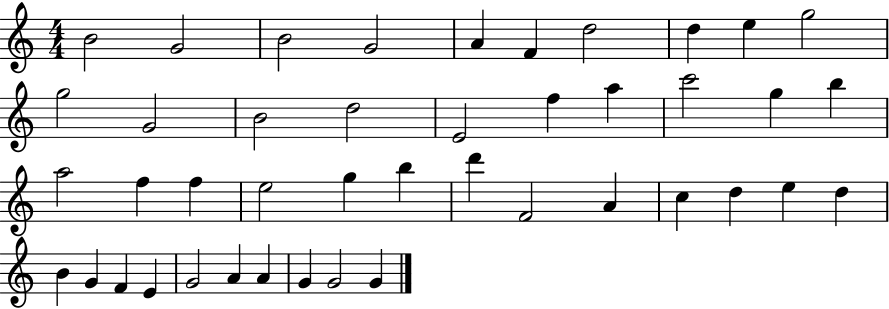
X:1
T:
M:4/4
L:1/8
K:C
B4 G4 | B4 G4 | A2 F2 d4 | d2 e2 g4 |
g4 G4 | B4 d4 | E4 f2 a2 | c'4 g2 b2 |
a4 f2 f2 | e4 g2 b2 | d'2 F4 A2 | c2 d2 e2 d2 |
B2 G2 F2 E2 | G4 A2 A2 | G2 G4 G2 |]